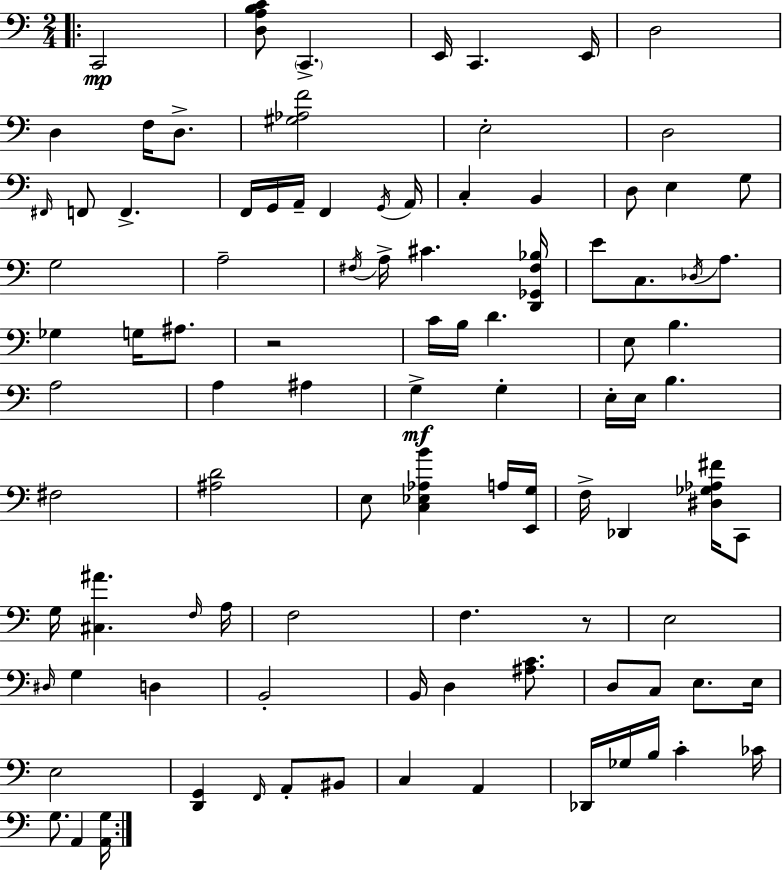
{
  \clef bass
  \numericTimeSignature
  \time 2/4
  \key c \major
  \repeat volta 2 { \bar ".|:" c,2\mp | <d a b c'>8 \parenthesize c,4.-> | e,16 c,4. e,16 | d2 | \break d4 f16 d8.-> | <gis aes f'>2 | e2-. | d2 | \break \grace { fis,16 } f,8 f,4.-> | f,16 g,16 a,16-- f,4 \acciaccatura { g,16 } a,16 | c4-. b,4 | d8 e4 g8 | \break g2 | a2-- | \acciaccatura { fis16 } a16-> cis'4. <d, ges, fis bes>16 | e'8 c8. \acciaccatura { des16 } a8. | \break ges4 g16 ais8. | r2 | c'16 b16 d'4. | e8 b4. | \break a2 | a4 ais4 | g4->\mf g4-. | e16-. e16 b4. | \break fis2 | <ais d'>2 | e8 <c ees aes b'>4 a16 <e, g>16 | f16-> des,4 <dis ges aes fis'>16 c,8 | \break g16 <cis ais'>4. \grace { f16 } a16 | f2 | f4. r8 | e2 | \break \grace { dis16 } g4 d4 | b,2-. | b,16 d4 <ais c'>8. | d8 c8 e8. e16 | \break e2 | <d, g,>4 \grace { f,16 } a,8-. bis,8 | c4 a,4 | des,16 ges16 b16 c'4-. ces'16 | \break g8. a,4 <a, g>16 | }
}